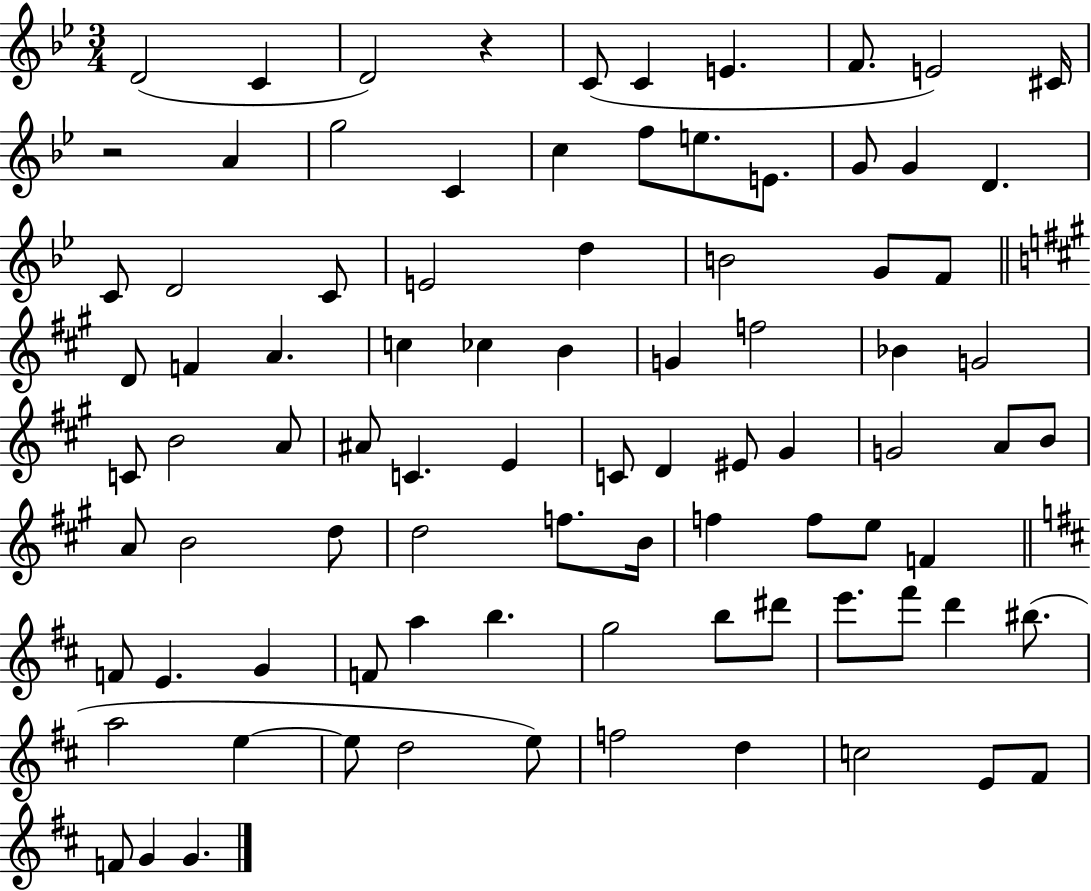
X:1
T:
M:3/4
L:1/8
K:Bb
(D4 C2 | D4) z2 | (C C2 =E3 | F3/2 =E4) ^C/2 |
z4 A2 | g4 C2 | c2 f =e3/2 =E3/2 | G G2 D3 |
C D4 C | =E4 d2 | =B4 G F ||
K:A
D =F2 A3 | =c2 _c2 B2 | =G2 =f4 | _B2 =G4 |
=C B4 A | ^A =C3 E2 | =C D2 ^E G2 | =G4 A B |
A B4 d | d4 =f3/2 B/2 | =f2 =f e =F2 ||
K:Bm
=F E3 G2 | =F a2 b3 | g4 b ^d' | e'3/2 f' d'2 (^b3/2 |
a4 e2- | e d4 e) | =f4 d2 | =c4 E F |
=F G2 G3 |]